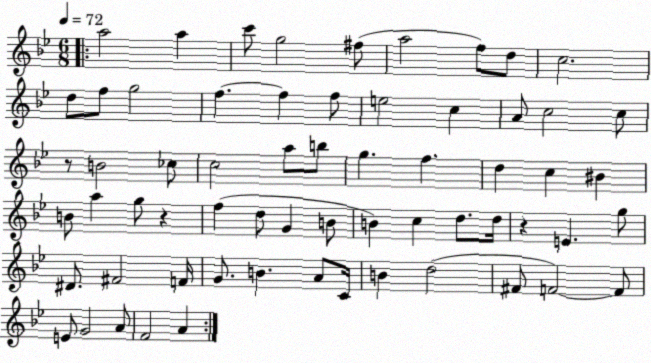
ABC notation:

X:1
T:
M:6/8
L:1/8
Q:1/4=72
K:Bb
|: a4 a2 | c' g4 (^f | a4 f) d | c6 |
d f g4 | f3- f2 f | =e4 c2 | A c4 c |
z =B4 _c | c4 a =b | g3 f3 | d2 c2 ^B2 |
=B a2 g z2 | (f2 d G2 =B | =B2) c2 d3/2 d/2 | z2 =E3 g |
^D3/2 ^F4 =F/2 | G3/2 =B3 A C/2 | =B2 (d4 | ^F =F4-) =F |
=E G4 A | F4 A2 :|